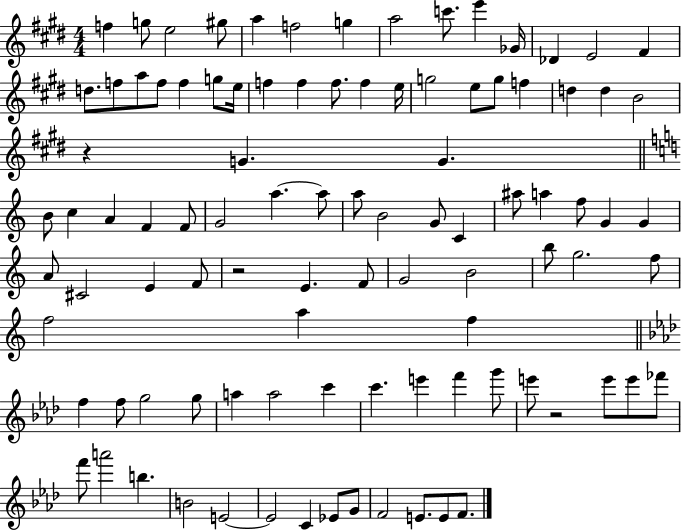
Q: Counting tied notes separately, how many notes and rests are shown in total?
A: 97